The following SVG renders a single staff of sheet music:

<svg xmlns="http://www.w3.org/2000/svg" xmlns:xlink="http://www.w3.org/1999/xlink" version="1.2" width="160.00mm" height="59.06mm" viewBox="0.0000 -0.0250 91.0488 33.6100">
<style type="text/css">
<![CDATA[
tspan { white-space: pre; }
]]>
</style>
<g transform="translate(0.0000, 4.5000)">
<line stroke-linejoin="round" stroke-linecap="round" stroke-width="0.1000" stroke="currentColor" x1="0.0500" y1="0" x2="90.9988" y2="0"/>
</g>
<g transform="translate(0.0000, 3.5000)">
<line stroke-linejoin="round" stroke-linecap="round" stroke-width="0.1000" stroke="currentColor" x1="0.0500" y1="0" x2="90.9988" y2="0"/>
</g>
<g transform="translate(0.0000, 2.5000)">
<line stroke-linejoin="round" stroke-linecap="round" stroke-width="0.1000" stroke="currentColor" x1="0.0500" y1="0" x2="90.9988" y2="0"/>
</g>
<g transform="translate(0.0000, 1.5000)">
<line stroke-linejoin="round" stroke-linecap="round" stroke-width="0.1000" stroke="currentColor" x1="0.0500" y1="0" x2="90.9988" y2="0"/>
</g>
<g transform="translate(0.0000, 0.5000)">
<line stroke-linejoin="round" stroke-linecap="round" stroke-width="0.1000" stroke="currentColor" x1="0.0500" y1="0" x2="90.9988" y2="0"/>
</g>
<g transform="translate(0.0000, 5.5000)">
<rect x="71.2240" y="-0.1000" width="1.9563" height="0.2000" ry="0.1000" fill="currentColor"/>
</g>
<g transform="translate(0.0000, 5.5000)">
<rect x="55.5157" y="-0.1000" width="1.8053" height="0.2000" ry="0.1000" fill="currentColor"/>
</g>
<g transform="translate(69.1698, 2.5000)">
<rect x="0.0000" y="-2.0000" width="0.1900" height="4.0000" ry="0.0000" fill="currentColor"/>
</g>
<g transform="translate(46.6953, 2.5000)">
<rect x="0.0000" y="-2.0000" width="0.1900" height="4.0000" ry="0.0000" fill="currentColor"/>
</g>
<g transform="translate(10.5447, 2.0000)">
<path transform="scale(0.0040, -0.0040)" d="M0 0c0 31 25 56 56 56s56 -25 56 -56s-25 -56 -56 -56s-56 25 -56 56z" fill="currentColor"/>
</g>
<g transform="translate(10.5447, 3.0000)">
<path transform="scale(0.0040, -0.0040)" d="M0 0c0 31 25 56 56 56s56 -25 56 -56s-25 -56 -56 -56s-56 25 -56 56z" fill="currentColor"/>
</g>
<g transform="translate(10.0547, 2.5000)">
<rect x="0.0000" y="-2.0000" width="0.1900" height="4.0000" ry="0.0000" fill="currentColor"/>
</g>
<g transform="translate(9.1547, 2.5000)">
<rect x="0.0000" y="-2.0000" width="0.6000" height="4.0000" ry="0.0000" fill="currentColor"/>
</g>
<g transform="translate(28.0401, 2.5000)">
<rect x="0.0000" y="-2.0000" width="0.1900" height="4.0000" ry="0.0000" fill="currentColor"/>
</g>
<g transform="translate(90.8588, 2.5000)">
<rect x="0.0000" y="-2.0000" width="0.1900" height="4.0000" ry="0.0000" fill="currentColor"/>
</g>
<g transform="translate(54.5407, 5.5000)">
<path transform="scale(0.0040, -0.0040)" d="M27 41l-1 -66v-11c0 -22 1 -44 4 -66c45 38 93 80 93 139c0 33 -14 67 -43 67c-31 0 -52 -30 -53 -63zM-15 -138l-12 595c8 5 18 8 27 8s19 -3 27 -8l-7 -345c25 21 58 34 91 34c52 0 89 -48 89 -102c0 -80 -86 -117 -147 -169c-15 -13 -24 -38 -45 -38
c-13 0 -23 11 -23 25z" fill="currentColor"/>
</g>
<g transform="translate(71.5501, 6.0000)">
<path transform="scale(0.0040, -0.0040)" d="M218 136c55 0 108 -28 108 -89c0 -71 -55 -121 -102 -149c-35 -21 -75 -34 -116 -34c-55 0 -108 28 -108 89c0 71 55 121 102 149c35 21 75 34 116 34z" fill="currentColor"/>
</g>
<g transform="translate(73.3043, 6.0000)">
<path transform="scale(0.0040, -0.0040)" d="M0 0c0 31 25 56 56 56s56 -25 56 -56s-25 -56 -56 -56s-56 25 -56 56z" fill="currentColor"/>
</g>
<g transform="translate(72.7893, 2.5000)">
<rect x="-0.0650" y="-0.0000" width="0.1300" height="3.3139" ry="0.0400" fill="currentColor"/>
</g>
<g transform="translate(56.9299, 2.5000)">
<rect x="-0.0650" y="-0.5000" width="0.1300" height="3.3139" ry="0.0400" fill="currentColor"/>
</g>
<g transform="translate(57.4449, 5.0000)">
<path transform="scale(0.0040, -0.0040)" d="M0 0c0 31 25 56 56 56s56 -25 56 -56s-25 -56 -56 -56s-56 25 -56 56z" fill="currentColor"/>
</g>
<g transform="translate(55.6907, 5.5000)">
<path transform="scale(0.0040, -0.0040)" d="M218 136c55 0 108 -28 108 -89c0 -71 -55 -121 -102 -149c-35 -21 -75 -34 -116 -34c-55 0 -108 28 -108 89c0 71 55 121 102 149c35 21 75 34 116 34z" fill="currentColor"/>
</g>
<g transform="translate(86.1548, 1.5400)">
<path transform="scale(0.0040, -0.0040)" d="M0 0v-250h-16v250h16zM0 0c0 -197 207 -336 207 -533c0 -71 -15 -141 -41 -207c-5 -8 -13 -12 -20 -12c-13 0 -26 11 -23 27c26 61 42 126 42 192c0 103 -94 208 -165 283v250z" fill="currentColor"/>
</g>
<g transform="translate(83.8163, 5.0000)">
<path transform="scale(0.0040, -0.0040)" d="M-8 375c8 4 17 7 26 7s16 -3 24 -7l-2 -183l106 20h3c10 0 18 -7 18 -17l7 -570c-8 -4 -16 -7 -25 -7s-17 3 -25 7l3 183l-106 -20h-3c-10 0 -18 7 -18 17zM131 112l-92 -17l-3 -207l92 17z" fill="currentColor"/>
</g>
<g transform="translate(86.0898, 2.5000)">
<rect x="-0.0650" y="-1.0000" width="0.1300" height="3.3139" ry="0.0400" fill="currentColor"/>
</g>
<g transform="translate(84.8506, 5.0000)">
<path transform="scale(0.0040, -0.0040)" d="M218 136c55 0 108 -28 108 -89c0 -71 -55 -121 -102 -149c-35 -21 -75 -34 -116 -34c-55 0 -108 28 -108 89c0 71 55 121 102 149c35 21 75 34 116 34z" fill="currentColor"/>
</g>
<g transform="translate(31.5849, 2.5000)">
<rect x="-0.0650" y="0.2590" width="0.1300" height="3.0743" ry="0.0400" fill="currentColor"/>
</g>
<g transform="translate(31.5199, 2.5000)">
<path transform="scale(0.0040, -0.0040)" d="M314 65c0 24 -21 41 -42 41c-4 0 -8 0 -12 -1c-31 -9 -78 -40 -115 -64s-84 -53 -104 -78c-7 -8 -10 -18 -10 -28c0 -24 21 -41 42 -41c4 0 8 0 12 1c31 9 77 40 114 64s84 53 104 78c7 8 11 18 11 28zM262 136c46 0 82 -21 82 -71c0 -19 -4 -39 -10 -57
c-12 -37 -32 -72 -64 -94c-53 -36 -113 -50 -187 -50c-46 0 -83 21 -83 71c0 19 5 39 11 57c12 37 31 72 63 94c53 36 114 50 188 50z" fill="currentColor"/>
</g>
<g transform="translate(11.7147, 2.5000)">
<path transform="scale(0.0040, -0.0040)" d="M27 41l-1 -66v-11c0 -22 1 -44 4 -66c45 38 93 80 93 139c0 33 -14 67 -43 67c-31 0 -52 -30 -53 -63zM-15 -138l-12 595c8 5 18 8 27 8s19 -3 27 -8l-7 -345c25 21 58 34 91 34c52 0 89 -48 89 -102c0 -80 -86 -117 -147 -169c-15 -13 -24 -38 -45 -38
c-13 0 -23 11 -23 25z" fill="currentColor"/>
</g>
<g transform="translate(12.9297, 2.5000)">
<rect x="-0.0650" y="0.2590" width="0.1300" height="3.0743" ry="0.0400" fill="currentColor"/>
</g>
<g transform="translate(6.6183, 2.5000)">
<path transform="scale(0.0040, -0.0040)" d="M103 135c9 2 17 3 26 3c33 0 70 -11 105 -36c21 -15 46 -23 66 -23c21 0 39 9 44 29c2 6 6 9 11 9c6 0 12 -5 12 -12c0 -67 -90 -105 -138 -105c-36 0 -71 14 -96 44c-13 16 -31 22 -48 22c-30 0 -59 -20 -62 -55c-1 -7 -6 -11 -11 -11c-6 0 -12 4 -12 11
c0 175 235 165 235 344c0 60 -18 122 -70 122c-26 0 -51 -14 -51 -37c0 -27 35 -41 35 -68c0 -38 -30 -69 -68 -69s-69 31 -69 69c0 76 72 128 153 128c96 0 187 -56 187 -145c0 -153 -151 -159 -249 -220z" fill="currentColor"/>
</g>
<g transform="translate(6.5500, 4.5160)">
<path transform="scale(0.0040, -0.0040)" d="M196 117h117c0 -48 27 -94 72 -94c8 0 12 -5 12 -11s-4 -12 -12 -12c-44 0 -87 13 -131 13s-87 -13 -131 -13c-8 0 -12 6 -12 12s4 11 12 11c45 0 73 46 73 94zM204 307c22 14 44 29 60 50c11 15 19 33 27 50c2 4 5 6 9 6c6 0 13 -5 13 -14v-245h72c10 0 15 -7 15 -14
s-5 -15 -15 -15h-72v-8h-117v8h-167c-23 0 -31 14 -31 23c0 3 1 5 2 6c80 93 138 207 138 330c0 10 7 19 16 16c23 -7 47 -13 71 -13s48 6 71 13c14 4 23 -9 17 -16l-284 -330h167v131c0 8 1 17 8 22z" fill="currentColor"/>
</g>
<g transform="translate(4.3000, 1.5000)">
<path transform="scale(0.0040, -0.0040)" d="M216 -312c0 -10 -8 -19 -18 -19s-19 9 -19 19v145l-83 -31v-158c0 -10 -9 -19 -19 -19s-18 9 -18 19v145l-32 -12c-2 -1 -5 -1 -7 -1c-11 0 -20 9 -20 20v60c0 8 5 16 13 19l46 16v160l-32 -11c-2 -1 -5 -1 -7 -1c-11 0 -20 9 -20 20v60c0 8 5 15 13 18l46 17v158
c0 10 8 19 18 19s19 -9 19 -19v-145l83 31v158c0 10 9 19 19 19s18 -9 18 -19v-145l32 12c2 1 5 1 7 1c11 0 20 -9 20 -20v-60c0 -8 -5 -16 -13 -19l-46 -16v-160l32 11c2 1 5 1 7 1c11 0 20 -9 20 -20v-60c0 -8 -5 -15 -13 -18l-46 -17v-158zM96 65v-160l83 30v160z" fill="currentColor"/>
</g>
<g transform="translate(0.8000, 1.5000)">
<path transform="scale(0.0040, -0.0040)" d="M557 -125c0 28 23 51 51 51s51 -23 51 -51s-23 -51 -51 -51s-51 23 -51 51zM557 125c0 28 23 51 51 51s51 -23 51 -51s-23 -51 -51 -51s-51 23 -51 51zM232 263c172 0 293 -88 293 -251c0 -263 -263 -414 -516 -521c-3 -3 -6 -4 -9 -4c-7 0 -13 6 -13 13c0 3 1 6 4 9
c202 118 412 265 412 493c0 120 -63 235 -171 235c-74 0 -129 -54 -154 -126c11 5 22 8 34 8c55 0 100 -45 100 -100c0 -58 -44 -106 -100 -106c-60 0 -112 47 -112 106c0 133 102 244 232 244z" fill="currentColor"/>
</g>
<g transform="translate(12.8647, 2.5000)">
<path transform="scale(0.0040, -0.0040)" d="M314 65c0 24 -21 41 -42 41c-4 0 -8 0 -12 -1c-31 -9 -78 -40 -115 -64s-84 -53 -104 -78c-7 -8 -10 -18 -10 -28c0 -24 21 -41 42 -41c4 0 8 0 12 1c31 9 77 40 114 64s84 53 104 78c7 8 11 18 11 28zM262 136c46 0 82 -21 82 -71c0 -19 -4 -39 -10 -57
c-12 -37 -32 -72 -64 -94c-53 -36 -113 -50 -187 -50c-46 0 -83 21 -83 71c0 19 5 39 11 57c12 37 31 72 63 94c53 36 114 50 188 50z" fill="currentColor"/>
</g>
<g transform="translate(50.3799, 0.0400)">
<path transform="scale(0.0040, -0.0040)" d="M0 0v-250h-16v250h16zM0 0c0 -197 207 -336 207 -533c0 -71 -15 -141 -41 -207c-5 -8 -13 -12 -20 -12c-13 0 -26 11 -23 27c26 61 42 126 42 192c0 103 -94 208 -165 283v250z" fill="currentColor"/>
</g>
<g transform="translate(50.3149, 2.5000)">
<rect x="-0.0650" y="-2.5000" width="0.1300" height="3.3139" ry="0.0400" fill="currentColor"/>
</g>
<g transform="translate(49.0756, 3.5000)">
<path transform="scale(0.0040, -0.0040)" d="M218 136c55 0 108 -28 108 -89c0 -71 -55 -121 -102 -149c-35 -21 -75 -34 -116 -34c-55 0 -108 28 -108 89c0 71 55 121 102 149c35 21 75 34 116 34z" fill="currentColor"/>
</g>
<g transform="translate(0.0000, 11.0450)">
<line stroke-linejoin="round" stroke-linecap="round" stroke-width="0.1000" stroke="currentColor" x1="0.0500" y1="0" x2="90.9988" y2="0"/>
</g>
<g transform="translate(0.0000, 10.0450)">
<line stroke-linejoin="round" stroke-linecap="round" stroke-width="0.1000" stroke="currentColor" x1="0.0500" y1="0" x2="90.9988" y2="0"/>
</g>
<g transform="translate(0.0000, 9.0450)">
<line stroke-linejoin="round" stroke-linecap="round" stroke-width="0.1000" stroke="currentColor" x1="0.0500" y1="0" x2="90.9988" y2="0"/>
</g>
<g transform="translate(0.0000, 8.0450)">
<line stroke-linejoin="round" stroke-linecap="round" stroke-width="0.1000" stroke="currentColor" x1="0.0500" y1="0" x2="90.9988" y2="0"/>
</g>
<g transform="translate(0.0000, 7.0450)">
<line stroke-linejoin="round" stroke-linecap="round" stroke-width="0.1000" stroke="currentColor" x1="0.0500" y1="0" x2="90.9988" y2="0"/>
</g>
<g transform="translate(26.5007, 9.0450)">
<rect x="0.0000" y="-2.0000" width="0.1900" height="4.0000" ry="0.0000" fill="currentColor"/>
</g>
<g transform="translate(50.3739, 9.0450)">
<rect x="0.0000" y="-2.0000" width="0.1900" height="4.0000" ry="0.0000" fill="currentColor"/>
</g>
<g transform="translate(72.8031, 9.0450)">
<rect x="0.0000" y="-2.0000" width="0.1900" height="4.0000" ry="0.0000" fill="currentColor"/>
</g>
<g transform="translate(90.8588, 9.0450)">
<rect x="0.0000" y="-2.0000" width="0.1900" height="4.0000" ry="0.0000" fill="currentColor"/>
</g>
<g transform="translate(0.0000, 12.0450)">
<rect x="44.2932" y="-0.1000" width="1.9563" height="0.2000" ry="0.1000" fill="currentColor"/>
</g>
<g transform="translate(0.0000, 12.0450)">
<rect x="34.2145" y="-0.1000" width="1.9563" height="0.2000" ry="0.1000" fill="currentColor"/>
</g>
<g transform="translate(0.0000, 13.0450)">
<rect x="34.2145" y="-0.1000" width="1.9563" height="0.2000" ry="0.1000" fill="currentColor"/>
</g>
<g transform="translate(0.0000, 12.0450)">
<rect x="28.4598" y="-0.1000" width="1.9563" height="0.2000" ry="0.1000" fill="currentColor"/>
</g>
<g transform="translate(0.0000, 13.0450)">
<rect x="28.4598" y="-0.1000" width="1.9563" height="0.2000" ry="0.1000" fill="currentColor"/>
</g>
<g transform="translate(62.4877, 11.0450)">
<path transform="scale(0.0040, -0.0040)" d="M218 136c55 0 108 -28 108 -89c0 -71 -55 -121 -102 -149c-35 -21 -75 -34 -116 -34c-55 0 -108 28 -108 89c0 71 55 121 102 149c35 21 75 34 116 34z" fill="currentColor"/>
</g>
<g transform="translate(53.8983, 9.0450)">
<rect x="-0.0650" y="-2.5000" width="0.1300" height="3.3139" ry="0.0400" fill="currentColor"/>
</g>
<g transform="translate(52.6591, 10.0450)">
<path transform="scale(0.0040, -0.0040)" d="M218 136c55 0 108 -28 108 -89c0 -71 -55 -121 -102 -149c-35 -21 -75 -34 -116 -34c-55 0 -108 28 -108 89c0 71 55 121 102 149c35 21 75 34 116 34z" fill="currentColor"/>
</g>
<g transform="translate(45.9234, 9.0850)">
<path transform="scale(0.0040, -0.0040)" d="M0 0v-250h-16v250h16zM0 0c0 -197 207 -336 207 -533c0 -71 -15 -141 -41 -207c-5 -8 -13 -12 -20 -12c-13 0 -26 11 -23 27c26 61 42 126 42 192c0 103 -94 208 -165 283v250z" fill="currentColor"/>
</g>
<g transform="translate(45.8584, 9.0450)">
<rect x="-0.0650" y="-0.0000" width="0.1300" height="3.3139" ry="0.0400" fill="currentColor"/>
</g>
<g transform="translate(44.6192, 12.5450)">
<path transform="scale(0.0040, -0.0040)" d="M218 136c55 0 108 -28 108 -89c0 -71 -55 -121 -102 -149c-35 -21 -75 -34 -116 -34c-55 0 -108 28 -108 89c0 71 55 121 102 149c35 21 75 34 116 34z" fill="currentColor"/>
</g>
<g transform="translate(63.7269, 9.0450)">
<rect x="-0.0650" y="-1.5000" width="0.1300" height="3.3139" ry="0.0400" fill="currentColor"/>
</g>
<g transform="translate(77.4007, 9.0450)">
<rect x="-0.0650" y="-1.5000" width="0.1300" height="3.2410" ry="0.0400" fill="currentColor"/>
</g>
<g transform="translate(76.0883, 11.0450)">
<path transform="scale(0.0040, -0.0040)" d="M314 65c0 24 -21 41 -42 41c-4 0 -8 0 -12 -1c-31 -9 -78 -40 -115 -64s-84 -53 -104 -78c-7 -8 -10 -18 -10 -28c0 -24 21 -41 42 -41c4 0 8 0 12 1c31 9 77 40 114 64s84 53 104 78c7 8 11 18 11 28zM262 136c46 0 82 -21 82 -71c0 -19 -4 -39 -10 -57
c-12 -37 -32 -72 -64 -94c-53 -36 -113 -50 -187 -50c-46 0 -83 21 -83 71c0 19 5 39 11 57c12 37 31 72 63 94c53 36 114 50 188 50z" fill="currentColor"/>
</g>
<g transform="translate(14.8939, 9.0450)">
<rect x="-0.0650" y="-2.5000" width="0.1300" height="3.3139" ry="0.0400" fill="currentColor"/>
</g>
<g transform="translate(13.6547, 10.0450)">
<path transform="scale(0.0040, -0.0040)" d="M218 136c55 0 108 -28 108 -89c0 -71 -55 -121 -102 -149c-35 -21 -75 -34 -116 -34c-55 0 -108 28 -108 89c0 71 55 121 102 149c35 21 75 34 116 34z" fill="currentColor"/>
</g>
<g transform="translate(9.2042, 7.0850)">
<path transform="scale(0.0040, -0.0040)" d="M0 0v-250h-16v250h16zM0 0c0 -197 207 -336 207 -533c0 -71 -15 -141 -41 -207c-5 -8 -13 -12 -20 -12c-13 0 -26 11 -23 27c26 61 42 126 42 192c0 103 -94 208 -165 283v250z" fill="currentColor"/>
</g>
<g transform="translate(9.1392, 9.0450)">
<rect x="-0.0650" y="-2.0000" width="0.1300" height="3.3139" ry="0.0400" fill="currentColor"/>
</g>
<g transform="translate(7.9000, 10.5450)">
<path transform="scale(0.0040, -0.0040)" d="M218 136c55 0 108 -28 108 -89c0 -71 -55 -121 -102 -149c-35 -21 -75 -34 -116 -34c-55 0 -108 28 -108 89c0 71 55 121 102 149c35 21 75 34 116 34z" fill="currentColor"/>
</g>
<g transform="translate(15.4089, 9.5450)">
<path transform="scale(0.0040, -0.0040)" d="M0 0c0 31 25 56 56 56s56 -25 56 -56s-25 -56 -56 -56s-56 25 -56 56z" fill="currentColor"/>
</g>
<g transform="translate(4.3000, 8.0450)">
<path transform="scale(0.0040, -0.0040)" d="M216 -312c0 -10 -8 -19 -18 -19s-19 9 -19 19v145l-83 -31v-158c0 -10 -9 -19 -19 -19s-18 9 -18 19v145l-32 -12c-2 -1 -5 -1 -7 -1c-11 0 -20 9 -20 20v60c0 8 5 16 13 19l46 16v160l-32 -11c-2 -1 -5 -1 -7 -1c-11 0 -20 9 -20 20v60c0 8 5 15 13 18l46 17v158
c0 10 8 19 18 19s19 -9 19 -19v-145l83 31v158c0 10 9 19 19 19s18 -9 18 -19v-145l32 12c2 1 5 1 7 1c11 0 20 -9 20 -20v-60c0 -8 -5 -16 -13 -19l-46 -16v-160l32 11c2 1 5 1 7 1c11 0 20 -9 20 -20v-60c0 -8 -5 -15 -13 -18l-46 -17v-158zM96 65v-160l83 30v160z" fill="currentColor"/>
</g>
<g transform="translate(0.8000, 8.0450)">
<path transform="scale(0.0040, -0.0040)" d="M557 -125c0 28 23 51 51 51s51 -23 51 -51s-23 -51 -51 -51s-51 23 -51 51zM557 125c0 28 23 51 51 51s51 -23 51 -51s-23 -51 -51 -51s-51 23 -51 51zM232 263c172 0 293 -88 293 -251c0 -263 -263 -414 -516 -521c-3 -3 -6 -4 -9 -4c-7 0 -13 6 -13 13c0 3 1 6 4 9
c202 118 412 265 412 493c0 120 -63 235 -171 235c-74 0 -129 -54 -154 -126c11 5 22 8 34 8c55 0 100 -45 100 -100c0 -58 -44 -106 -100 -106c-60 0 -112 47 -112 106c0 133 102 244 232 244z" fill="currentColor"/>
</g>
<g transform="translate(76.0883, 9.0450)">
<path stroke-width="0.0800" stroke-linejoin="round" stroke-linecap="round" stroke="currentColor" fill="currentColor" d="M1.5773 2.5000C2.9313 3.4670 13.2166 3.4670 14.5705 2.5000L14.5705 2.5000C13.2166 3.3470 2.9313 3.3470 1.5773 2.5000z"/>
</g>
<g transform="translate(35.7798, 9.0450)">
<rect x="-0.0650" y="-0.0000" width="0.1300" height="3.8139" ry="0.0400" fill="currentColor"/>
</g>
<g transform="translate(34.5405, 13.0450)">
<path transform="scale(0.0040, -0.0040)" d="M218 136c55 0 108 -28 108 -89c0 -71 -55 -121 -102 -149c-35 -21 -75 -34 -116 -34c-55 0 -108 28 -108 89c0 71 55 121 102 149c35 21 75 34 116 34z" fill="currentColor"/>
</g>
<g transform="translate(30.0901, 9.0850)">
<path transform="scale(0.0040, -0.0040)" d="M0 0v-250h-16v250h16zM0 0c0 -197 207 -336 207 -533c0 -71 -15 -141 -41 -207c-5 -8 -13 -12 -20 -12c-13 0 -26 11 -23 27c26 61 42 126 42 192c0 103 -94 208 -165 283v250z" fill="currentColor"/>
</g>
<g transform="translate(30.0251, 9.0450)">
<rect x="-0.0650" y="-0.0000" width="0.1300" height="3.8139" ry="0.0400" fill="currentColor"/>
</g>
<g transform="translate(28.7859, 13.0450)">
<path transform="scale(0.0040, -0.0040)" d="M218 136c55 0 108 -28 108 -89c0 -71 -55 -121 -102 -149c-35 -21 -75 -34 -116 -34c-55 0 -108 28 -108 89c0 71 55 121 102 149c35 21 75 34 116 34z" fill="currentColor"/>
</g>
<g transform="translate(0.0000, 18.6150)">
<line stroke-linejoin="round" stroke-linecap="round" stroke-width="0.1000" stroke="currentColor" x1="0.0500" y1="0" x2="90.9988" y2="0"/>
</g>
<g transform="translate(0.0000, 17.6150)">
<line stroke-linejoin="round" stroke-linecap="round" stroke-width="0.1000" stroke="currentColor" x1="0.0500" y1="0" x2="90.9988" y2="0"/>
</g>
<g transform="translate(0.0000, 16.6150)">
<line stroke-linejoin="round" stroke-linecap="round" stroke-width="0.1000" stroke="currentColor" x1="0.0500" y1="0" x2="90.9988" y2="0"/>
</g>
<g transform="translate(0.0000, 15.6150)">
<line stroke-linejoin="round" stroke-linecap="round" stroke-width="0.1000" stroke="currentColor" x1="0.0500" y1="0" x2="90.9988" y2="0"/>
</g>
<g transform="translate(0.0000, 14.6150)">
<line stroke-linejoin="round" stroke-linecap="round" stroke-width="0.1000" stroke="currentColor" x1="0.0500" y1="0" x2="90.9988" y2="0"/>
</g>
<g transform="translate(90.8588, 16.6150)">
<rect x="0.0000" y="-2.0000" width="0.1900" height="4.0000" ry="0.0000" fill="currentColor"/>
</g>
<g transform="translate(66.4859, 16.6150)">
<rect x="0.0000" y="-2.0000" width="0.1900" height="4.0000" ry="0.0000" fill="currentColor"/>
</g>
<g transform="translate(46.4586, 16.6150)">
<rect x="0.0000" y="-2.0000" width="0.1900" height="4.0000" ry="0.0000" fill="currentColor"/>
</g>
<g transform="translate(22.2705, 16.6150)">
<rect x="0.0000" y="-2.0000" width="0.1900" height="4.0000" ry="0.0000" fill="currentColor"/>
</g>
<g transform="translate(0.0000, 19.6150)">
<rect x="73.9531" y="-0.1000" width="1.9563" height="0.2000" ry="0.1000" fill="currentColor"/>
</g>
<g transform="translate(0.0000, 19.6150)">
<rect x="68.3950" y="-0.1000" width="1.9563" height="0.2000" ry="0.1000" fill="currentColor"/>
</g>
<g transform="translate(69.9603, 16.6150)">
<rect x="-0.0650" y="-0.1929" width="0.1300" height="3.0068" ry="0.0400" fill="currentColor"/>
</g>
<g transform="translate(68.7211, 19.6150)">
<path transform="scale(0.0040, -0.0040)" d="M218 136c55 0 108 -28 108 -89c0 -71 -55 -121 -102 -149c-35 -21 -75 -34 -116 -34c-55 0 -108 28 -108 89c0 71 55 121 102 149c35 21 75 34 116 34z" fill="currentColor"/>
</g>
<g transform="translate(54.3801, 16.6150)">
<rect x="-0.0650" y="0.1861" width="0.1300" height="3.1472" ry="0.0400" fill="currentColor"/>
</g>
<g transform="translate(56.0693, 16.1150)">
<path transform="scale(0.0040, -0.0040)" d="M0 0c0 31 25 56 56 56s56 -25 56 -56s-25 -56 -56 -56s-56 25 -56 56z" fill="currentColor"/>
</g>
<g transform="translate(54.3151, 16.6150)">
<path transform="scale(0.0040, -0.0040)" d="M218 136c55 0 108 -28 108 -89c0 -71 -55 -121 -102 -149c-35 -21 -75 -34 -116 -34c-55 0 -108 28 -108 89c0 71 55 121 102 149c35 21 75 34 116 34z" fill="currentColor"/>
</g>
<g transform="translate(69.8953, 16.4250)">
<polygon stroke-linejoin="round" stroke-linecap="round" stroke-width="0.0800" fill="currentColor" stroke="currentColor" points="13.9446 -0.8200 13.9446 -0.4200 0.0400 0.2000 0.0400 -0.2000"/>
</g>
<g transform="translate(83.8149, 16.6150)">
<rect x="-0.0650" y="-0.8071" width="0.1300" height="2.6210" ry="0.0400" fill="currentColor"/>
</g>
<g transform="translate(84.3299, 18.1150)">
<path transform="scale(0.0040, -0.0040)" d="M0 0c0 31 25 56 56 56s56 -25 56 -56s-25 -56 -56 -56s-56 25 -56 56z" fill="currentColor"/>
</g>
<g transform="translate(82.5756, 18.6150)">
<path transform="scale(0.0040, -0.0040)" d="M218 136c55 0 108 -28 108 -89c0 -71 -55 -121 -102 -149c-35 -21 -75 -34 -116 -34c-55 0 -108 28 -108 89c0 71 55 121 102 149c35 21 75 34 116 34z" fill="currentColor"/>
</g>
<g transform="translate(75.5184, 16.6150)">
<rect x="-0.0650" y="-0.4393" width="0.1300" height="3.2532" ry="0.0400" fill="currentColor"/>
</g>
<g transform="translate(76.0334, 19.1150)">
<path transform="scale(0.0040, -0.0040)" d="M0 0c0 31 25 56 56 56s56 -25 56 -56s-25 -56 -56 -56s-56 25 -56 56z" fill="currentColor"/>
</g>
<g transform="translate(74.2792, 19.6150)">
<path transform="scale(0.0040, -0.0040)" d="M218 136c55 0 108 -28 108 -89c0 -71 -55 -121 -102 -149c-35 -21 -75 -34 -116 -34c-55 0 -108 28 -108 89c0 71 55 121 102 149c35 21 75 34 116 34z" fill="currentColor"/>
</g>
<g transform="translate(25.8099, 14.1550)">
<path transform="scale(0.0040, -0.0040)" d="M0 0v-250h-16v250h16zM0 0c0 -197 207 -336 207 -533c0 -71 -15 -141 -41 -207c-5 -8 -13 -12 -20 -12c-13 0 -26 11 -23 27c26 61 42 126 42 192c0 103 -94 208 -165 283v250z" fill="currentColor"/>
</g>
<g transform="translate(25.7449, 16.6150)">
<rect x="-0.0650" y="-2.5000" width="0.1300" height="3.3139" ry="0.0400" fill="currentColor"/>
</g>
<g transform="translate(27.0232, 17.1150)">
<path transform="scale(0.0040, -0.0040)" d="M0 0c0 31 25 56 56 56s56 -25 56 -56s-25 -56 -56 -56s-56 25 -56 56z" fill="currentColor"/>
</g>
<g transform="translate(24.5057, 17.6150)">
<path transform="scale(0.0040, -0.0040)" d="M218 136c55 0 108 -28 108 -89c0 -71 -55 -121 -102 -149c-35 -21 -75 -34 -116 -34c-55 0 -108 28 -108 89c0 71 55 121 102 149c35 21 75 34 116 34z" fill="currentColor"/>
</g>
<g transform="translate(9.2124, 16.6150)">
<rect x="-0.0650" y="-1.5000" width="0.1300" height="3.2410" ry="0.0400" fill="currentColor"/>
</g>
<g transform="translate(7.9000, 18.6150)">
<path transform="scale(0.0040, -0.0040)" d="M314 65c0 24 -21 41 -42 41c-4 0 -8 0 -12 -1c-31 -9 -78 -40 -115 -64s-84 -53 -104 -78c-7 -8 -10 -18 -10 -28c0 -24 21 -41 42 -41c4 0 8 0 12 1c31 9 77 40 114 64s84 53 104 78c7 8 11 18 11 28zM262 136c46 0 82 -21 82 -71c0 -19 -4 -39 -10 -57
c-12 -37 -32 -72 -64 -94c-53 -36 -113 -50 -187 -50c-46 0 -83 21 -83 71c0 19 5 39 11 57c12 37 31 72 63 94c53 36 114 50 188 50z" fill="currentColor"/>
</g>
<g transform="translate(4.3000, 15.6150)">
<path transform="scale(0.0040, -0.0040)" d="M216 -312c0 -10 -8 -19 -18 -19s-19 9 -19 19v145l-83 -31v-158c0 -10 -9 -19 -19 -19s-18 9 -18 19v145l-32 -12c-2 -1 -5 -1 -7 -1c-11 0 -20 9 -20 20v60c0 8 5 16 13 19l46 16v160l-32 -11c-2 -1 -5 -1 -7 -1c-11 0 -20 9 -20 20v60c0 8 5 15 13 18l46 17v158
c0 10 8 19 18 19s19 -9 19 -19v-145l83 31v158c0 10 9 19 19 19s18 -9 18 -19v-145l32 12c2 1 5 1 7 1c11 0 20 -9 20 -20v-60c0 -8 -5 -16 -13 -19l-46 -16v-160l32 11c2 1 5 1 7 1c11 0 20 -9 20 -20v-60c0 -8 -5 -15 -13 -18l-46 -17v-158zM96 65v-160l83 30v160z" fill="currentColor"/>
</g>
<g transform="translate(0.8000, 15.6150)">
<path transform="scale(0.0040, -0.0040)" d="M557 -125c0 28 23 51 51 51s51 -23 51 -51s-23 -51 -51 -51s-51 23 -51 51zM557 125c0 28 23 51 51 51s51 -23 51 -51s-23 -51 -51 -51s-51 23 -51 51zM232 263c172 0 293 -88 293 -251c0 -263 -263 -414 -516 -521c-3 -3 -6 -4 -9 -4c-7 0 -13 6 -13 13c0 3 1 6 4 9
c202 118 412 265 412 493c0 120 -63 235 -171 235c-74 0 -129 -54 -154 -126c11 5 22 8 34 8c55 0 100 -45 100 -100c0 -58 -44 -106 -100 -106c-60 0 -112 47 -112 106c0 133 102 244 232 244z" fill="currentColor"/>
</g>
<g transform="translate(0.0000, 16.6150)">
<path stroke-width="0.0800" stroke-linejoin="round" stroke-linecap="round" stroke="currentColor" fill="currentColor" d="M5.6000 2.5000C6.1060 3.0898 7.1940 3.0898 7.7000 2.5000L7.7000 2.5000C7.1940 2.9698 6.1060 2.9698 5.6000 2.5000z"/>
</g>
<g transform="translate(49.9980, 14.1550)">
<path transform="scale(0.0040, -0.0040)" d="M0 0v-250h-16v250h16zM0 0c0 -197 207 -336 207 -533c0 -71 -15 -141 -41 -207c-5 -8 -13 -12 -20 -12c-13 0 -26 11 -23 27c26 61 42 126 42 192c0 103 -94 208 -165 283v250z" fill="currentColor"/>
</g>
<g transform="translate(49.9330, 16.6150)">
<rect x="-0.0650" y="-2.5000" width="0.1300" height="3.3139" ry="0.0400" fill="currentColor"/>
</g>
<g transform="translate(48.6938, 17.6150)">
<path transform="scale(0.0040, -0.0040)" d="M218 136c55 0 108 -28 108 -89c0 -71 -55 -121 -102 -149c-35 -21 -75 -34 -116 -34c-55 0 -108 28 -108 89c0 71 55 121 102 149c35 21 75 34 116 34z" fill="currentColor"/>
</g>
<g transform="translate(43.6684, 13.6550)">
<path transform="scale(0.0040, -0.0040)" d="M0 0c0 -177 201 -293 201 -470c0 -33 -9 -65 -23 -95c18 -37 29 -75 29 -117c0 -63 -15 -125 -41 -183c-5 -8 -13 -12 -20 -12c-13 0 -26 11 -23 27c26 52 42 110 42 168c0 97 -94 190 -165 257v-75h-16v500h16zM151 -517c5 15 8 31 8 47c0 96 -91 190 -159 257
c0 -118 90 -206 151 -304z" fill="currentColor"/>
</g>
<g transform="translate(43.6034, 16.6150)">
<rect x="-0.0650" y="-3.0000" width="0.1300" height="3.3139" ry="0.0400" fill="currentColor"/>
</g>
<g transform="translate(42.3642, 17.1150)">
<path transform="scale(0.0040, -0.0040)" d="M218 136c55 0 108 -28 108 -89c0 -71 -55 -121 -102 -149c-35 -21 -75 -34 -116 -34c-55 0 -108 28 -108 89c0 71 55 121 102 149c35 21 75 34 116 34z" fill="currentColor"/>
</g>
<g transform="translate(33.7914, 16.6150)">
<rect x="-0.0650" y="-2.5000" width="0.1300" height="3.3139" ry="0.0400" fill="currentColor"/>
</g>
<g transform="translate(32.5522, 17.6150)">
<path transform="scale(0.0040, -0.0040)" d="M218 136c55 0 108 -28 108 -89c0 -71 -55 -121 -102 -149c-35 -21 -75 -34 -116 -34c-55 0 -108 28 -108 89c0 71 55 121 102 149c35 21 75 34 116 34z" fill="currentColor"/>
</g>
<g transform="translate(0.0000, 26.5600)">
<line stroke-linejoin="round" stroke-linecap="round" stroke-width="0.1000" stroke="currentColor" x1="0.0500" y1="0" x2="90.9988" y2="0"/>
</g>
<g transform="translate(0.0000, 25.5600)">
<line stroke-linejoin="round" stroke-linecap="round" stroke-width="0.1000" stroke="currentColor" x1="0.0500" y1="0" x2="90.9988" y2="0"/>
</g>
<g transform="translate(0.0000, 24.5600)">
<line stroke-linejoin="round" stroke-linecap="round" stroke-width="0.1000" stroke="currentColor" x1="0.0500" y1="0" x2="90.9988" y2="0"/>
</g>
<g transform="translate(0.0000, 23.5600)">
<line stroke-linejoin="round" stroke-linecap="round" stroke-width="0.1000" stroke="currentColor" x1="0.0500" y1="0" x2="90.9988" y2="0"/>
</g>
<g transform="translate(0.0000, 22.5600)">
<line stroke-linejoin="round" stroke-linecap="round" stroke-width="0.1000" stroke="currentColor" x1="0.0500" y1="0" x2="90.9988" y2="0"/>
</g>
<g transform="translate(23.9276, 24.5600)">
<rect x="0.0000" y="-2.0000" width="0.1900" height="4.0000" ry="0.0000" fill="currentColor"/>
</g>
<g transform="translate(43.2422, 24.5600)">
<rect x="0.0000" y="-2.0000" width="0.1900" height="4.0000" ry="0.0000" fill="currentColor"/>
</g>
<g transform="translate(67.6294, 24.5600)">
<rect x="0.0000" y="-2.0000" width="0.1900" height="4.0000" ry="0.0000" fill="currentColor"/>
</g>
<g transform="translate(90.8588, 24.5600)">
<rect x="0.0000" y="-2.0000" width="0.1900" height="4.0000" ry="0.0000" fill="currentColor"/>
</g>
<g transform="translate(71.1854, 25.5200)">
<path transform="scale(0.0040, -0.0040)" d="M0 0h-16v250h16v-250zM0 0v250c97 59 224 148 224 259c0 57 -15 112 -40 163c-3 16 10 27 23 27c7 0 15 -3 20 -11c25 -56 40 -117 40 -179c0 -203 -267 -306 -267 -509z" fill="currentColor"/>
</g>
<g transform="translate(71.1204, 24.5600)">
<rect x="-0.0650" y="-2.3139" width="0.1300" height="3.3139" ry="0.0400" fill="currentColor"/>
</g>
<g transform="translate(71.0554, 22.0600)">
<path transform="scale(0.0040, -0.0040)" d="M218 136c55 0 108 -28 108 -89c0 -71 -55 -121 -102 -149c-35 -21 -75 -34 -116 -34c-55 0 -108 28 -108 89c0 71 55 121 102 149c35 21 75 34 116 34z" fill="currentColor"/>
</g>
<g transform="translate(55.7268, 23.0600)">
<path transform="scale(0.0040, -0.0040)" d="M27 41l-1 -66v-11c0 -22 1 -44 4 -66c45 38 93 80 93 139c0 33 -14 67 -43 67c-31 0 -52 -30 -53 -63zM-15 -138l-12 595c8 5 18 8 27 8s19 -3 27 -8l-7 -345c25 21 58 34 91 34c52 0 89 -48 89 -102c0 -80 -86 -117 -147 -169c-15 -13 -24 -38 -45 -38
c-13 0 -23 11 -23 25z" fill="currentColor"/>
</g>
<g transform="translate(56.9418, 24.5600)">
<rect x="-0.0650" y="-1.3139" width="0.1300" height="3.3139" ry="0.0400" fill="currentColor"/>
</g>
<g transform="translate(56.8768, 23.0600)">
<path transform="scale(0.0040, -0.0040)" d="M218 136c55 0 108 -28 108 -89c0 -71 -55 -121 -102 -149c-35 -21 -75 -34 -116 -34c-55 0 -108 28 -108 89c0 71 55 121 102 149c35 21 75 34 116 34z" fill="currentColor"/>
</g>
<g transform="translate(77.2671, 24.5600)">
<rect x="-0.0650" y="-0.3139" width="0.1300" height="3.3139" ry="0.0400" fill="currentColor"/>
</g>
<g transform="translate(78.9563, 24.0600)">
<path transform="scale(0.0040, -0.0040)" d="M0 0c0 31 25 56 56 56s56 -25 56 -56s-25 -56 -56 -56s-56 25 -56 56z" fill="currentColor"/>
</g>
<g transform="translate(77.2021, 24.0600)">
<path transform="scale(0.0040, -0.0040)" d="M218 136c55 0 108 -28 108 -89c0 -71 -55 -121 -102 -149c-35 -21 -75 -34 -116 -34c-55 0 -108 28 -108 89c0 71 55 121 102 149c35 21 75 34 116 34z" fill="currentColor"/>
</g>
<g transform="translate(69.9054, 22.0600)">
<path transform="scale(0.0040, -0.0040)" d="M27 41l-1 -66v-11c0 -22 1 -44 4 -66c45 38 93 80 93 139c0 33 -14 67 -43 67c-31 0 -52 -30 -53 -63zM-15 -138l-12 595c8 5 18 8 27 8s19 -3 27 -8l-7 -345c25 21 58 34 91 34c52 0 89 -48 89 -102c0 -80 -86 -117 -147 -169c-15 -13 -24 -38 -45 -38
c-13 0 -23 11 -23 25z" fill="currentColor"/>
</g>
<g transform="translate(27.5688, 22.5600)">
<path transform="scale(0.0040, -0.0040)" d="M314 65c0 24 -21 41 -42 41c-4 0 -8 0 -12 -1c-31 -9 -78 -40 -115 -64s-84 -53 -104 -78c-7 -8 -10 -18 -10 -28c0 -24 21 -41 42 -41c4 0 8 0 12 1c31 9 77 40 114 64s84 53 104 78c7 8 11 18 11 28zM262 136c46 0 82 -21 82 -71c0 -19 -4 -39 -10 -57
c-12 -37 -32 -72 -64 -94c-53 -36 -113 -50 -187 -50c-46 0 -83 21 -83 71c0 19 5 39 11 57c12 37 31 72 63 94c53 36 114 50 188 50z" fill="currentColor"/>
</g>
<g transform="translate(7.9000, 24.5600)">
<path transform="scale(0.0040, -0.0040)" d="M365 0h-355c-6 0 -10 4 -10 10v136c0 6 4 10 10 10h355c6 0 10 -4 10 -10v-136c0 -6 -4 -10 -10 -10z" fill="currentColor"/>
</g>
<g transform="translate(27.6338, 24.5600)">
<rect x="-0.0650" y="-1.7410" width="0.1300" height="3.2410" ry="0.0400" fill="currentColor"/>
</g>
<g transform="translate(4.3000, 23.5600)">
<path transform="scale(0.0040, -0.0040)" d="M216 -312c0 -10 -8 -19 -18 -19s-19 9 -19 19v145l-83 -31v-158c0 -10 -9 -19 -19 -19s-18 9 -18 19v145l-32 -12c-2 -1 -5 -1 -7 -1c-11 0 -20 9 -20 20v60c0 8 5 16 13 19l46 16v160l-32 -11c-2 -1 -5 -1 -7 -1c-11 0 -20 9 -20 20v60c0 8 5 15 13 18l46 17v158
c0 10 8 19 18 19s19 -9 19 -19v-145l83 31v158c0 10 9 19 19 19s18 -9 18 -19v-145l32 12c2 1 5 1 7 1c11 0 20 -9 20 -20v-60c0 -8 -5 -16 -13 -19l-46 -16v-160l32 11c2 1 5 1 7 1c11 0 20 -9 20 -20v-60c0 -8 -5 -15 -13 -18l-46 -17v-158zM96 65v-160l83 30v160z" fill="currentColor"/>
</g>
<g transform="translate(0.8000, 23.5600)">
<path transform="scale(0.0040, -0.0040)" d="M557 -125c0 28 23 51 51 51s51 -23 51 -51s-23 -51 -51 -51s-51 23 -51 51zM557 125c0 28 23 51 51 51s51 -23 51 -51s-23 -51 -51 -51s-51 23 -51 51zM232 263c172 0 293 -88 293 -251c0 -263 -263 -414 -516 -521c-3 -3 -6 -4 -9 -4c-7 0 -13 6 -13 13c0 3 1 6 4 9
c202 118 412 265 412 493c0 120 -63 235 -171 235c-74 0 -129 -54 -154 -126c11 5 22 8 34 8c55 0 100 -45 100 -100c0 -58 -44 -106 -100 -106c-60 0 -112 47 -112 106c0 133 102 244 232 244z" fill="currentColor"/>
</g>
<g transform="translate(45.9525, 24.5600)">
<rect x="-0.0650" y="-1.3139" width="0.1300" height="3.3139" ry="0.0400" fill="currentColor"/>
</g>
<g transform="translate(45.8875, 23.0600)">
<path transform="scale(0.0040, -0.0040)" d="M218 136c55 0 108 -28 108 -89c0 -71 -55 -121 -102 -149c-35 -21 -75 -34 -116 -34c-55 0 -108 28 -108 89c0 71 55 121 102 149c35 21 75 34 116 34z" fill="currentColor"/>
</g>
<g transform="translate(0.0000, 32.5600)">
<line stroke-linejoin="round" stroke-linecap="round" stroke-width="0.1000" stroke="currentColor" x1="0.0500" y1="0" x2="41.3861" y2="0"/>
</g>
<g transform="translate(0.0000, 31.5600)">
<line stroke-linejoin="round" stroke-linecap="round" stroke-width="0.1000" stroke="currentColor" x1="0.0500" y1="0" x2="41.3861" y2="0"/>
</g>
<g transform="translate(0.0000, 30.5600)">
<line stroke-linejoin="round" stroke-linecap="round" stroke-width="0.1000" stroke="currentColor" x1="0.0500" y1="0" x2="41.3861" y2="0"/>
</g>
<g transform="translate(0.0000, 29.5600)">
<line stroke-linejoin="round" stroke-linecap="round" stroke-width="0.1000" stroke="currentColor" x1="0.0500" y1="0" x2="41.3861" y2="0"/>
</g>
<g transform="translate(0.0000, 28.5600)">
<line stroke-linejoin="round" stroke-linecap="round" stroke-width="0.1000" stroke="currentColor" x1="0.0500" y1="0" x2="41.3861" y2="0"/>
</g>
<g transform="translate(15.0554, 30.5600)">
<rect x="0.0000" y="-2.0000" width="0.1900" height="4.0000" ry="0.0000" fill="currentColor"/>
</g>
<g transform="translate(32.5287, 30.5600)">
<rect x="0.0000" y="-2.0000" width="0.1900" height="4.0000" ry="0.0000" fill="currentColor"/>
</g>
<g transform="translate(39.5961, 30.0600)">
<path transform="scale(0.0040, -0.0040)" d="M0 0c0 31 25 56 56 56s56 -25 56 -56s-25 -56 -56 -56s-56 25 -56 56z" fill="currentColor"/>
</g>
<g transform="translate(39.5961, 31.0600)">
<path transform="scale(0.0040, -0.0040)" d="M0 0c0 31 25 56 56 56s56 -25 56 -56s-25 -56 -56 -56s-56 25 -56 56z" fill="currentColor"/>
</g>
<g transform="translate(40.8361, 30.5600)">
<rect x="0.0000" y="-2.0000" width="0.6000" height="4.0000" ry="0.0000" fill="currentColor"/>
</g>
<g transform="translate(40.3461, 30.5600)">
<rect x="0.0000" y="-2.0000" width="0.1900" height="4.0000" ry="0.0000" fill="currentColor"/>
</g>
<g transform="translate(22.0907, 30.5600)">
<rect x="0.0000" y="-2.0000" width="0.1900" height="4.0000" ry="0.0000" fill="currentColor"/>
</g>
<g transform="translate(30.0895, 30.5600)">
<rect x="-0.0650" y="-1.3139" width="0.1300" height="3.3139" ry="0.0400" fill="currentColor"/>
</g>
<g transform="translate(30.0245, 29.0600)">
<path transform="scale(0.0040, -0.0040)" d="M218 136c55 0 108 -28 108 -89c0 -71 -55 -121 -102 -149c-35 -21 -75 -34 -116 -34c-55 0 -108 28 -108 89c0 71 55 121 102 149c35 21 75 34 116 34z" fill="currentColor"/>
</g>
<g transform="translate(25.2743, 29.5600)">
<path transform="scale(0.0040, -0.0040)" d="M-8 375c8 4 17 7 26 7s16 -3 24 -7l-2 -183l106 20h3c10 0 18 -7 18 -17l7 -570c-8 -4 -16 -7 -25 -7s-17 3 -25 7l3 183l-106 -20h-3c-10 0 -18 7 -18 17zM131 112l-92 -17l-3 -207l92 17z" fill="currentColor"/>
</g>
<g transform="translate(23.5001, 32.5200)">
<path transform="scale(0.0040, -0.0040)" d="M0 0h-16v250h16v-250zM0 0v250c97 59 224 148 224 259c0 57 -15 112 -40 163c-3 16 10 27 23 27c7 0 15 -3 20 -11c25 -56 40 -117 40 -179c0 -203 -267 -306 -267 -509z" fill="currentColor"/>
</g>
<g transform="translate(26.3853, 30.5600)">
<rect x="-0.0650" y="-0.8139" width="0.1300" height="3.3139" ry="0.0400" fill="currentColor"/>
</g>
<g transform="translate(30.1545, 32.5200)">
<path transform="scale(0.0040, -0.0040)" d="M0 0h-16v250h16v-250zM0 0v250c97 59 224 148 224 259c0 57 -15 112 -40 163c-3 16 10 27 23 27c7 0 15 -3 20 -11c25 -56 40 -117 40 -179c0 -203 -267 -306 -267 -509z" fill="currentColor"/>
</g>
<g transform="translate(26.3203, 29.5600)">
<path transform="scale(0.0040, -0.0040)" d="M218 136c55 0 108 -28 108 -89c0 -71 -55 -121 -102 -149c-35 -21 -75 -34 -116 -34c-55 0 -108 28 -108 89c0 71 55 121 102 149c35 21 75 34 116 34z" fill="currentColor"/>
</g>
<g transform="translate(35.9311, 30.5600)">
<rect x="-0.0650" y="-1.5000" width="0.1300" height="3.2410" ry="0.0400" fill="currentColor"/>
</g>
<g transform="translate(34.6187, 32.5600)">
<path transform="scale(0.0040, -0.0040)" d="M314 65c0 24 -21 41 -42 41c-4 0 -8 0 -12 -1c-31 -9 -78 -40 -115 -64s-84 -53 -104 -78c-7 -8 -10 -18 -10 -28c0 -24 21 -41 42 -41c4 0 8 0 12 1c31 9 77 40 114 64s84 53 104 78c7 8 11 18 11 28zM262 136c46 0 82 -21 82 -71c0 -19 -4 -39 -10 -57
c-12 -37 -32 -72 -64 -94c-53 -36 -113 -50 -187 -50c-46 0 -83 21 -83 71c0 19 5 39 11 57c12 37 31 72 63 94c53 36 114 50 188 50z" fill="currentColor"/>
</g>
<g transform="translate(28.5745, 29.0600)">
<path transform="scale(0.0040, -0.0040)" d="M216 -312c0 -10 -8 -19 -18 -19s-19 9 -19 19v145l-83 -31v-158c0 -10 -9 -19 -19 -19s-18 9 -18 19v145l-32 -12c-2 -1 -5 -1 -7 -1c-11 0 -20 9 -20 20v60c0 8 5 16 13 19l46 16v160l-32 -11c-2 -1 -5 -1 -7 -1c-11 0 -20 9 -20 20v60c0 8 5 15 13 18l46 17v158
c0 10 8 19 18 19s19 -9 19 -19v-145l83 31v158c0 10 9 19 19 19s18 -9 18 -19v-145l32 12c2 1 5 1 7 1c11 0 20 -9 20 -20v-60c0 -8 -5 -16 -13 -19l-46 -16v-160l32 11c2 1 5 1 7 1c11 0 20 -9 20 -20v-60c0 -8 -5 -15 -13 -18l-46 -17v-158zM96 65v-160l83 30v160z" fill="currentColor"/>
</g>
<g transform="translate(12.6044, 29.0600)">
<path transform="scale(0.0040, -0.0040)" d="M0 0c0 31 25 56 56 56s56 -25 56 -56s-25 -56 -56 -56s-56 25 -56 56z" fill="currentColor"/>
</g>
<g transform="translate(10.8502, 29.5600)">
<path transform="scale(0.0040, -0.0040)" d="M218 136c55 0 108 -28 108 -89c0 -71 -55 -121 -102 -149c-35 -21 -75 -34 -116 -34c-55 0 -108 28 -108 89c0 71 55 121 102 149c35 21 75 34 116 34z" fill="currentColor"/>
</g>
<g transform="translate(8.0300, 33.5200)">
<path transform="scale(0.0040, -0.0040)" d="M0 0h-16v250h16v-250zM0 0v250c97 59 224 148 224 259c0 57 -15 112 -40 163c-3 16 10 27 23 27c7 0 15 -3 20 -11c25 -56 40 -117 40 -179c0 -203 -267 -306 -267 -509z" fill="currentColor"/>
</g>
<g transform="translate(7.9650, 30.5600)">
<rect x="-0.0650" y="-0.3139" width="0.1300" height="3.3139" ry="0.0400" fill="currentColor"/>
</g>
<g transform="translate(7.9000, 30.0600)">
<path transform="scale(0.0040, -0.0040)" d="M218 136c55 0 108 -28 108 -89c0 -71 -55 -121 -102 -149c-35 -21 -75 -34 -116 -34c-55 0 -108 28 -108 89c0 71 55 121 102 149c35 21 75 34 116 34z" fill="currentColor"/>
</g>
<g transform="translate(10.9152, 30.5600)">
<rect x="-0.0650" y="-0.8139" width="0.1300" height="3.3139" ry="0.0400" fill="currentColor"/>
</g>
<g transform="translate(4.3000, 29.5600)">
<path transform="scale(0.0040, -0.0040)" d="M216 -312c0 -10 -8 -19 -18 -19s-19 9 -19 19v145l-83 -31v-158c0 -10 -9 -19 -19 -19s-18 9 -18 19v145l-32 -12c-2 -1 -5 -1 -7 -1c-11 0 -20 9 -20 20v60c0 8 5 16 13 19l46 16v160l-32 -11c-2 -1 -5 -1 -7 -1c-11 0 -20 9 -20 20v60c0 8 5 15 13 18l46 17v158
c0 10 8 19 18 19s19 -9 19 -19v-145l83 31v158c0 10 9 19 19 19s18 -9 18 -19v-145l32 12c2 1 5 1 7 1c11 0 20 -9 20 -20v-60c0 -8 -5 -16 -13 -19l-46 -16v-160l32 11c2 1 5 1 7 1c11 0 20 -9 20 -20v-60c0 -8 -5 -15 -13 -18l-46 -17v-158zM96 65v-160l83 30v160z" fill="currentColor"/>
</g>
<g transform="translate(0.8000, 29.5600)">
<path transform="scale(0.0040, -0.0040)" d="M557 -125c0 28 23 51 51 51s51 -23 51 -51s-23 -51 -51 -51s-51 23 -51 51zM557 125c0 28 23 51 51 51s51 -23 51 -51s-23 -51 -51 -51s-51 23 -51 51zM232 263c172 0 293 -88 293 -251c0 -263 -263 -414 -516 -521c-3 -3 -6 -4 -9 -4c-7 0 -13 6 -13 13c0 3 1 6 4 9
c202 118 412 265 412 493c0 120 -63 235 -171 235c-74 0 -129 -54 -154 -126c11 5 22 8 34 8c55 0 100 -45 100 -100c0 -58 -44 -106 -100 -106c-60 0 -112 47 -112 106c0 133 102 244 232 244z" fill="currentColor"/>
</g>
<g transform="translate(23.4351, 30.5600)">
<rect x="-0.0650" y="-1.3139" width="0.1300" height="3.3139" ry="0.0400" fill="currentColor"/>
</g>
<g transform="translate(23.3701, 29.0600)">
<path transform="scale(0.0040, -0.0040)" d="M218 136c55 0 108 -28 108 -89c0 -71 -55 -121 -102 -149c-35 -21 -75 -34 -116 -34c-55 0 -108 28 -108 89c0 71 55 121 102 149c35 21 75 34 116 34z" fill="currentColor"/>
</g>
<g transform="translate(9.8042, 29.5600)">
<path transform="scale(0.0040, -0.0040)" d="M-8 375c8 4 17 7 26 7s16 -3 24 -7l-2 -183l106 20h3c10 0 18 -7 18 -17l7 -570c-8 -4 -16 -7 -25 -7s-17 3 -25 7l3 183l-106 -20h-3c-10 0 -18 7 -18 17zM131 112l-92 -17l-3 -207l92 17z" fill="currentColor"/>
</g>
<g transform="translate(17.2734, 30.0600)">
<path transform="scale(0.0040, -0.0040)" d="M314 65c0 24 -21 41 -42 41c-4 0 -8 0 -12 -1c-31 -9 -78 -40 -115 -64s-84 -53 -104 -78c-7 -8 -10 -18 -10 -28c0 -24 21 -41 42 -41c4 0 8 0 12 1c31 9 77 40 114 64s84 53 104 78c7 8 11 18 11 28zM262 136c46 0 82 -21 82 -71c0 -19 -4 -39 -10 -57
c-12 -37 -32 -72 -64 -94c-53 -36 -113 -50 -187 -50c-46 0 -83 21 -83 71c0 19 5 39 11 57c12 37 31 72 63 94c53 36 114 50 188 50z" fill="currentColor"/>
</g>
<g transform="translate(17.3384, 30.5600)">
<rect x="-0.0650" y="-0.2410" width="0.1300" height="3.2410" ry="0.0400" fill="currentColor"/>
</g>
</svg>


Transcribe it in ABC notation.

X:1
T:
M:2/4
L:1/8
K:G clef=bass
|: _D,4 | D,4 | B,, _E,,3 | D,,3 =F,, |
A,, B,,3 | C,, C,,2 D,, | B,,2 G,,2 | G,,4- |
G,,4 | B,,3/2 B,,2 C,/2 | B,, D,3 | E,, E,,3/2 G,,3/2 |
z4 | A,4 | G,2 _G,2 | _B, E,3 |
E, =F,3 | E,4 | G, =F,2 ^G, | G,,4 :|